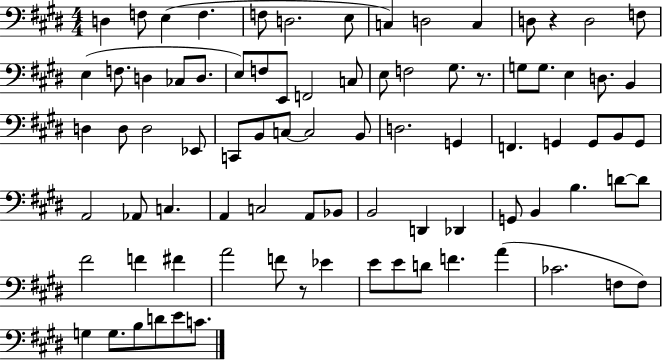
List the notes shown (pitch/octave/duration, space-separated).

D3/q F3/e E3/q F3/q. F3/e D3/h. E3/e C3/q D3/h C3/q D3/e R/q D3/h F3/e E3/q F3/e. D3/q Cb3/e D3/e. E3/e F3/e E2/e F2/h C3/e E3/e F3/h G#3/e. R/e. G3/e G3/e. E3/q D3/e. B2/q D3/q D3/e D3/h Eb2/e C2/e B2/e C3/e C3/h B2/e D3/h. G2/q F2/q. G2/q G2/e B2/e G2/e A2/h Ab2/e C3/q. A2/q C3/h A2/e Bb2/e B2/h D2/q Db2/q G2/e B2/q B3/q. D4/e D4/e F#4/h F4/q F#4/q A4/h F4/e R/e Eb4/q E4/e E4/e D4/e F4/q. A4/q Cb4/h. F3/e F3/e G3/q G3/e. B3/e D4/e E4/e C4/e.